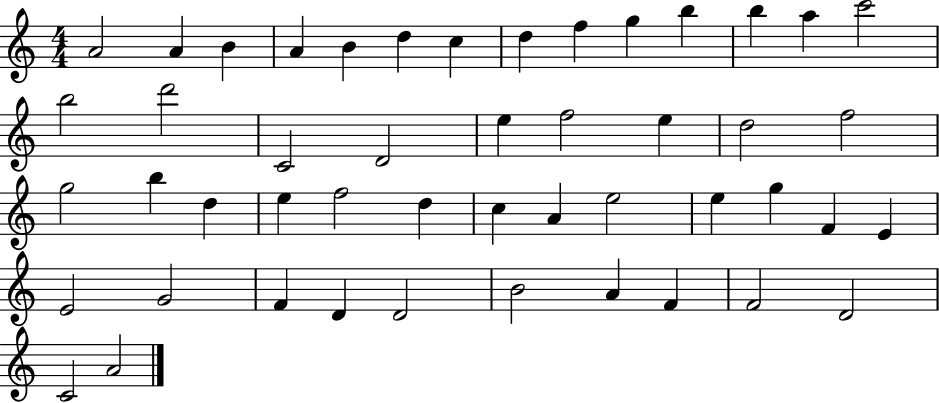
A4/h A4/q B4/q A4/q B4/q D5/q C5/q D5/q F5/q G5/q B5/q B5/q A5/q C6/h B5/h D6/h C4/h D4/h E5/q F5/h E5/q D5/h F5/h G5/h B5/q D5/q E5/q F5/h D5/q C5/q A4/q E5/h E5/q G5/q F4/q E4/q E4/h G4/h F4/q D4/q D4/h B4/h A4/q F4/q F4/h D4/h C4/h A4/h